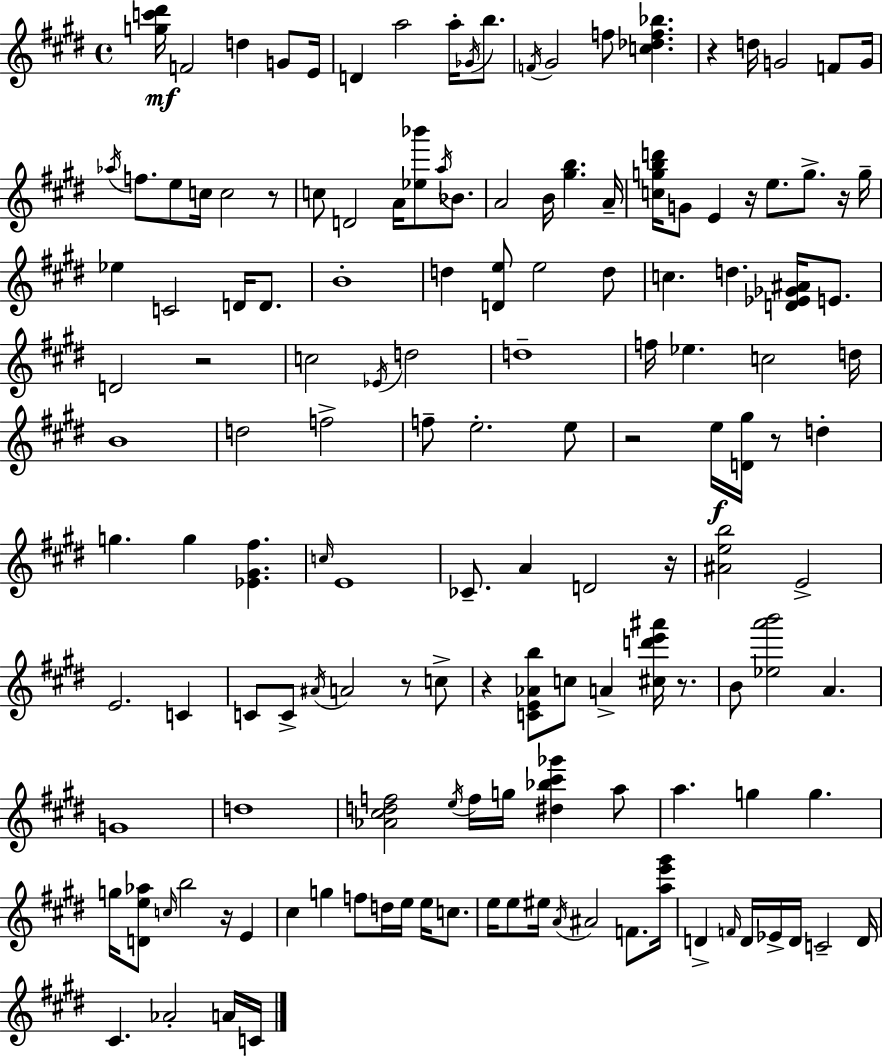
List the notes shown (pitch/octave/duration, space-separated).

[G5,C6,D#6]/s F4/h D5/q G4/e E4/s D4/q A5/h A5/s {Gb4/s} B5/e. {F4/s} G#4/h F5/e [C5,Db5,F5,Bb5]/q. R/q D5/s G4/h F4/e G4/s {Ab5/s} F5/e. E5/e C5/s C5/h R/e C5/e D4/h A4/s [Eb5,Bb6]/e {A5/s} Bb4/e. A4/h B4/s [G#5,B5]/q. A4/s [C5,G5,B5,D6]/s G4/e E4/q R/s E5/e. G5/e. R/s G5/s Eb5/q C4/h D4/s D4/e. B4/w D5/q [D4,E5]/e E5/h D5/e C5/q. D5/q. [D4,Eb4,Gb4,A#4]/s E4/e. D4/h R/h C5/h {Eb4/s} D5/h D5/w F5/s Eb5/q. C5/h D5/s B4/w D5/h F5/h F5/e E5/h. E5/e R/h E5/s [D4,G#5]/s R/e D5/q G5/q. G5/q [Eb4,G#4,F#5]/q. {C5/s} E4/w Cb4/e. A4/q D4/h R/s [A#4,E5,B5]/h E4/h E4/h. C4/q C4/e C4/e {A#4/s} A4/h R/e C5/e R/q [C4,E4,Ab4,B5]/e C5/e A4/q [C#5,D6,E6,A#6]/s R/e. B4/e [Eb5,A6,B6]/h A4/q. G4/w D5/w [Ab4,C#5,D5,F5]/h {E5/s} F5/s G5/s [D#5,Bb5,C#6,Gb6]/q A5/e A5/q. G5/q G5/q. G5/s [D4,E5,Ab5]/e {C5/s} B5/h R/s E4/q C#5/q G5/q F5/e D5/s E5/s E5/s C5/e. E5/s E5/e E#5/s {A4/s} A#4/h F4/e. [A5,E6,G#6]/s D4/q {F4/s} D4/s Eb4/s D4/s C4/h D4/s C#4/q. Ab4/h A4/s C4/s